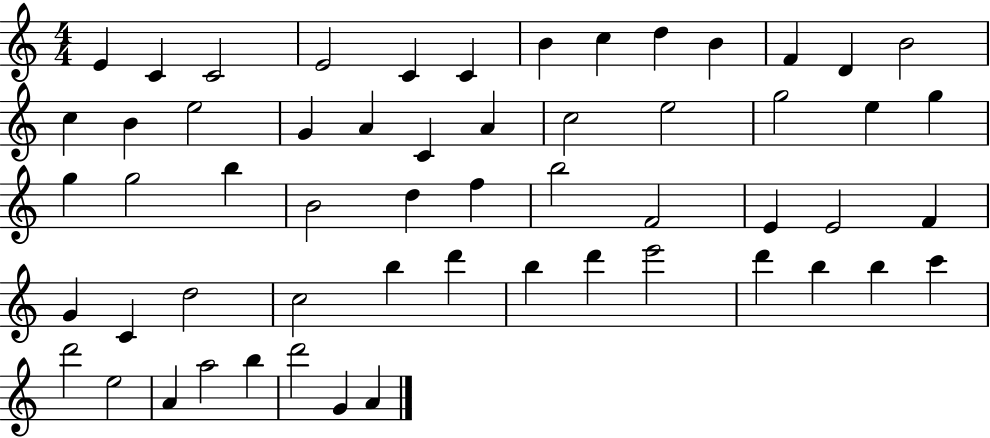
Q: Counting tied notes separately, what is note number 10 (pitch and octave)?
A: B4